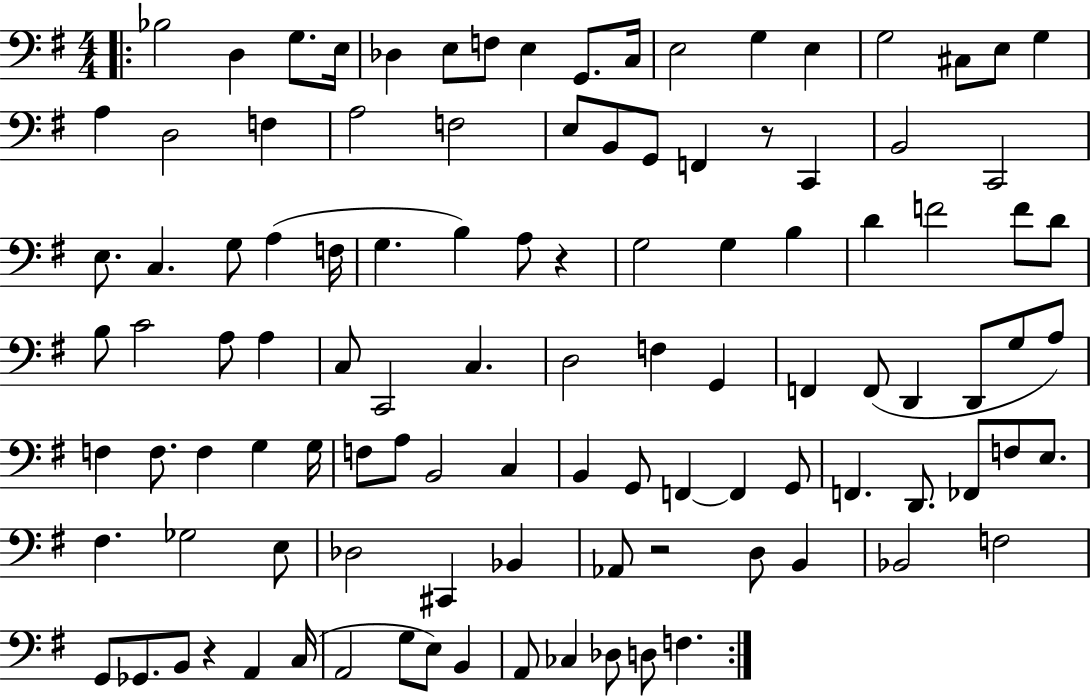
{
  \clef bass
  \numericTimeSignature
  \time 4/4
  \key g \major
  \repeat volta 2 { \bar ".|:" bes2 d4 g8. e16 | des4 e8 f8 e4 g,8. c16 | e2 g4 e4 | g2 cis8 e8 g4 | \break a4 d2 f4 | a2 f2 | e8 b,8 g,8 f,4 r8 c,4 | b,2 c,2 | \break e8. c4. g8 a4( f16 | g4. b4) a8 r4 | g2 g4 b4 | d'4 f'2 f'8 d'8 | \break b8 c'2 a8 a4 | c8 c,2 c4. | d2 f4 g,4 | f,4 f,8( d,4 d,8 g8 a8) | \break f4 f8. f4 g4 g16 | f8 a8 b,2 c4 | b,4 g,8 f,4~ f,4 g,8 | f,4. d,8. fes,8 f8 e8. | \break fis4. ges2 e8 | des2 cis,4 bes,4 | aes,8 r2 d8 b,4 | bes,2 f2 | \break g,8 ges,8. b,8 r4 a,4 c16( | a,2 g8 e8) b,4 | a,8 ces4 des8 d8 f4. | }
}